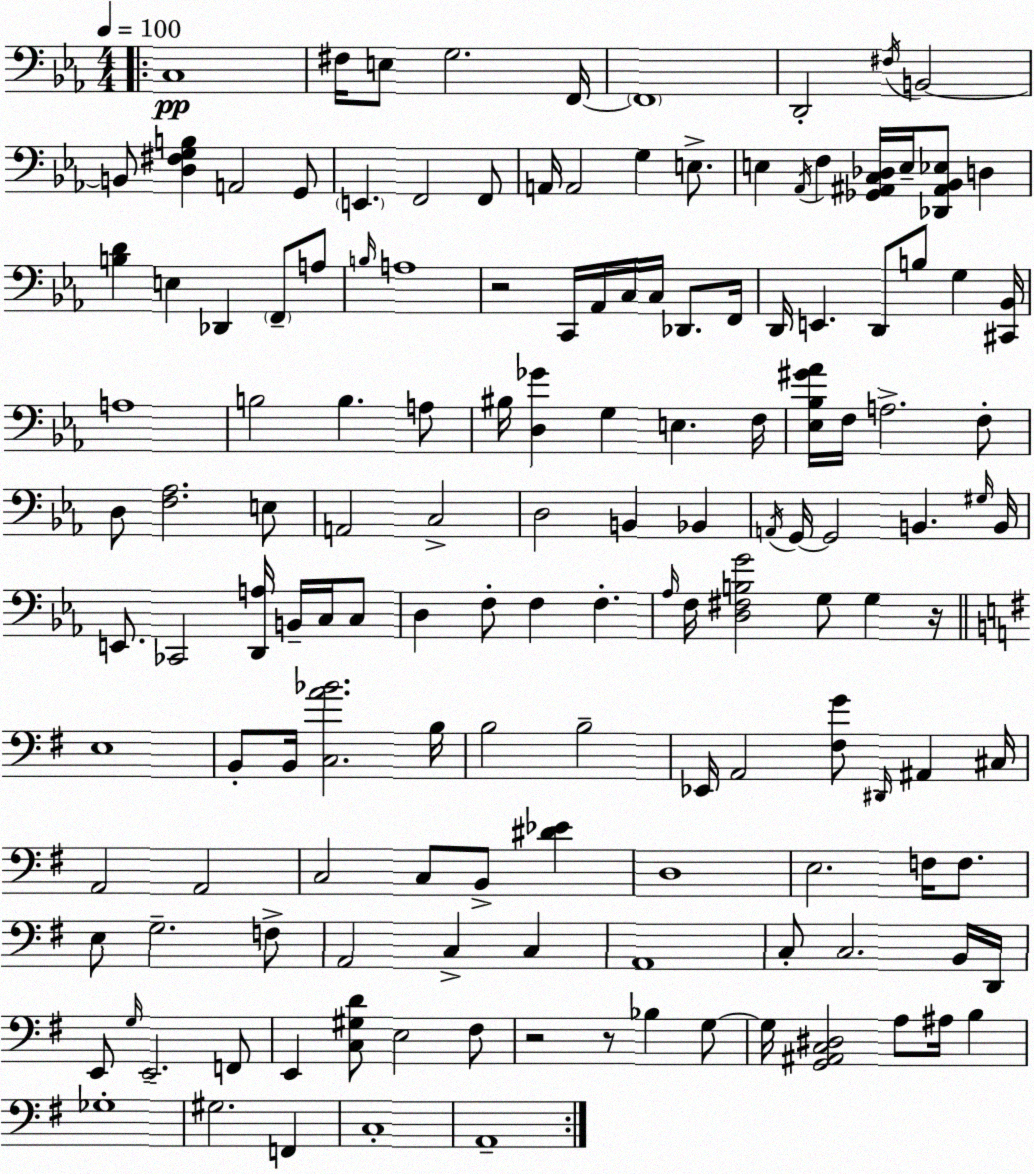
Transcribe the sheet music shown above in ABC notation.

X:1
T:
M:4/4
L:1/8
Q:1/4=100
K:Cm clef=bass
|: !pp!C,8 | ^F,/2 =E, G,6 =F,,/2- | F,,8 | .D,,4 {/^F,/2} =B,,4- |
=B,, [D,^F,G,=B,]2 =A,,4 G,, | =E,,3 F,,4 F,, | =A,,/2 =A,,4 G,2 !accent!=E,3/2 | =E,2 {/A,,/2} F,2 [_G,,^A,,C,_D,]/2 !tenuto!=E,/2 [_D,,^A,,B,,_E,] =D,2 |
[=B,D]2 =E,2 _D,,2 !tenuto!F,, =A, | {=B,/2} =A,8 | z4 C,,/2 A,,/2 C,/2 C,/2 _D,,3/2 F,,/2 | D,,/2 =E,,3 D,, =B, G,2 [^C,,_B,,]/2 |
=A,8 | =B,4 =B,3 =A, | ^B,/2 [D,_G]2 =G,2 =E,3 F,/2 | [E,B,^GA]/2 F,/2 !accent!=A,6 .F, |
D, [F,A,]6 =E, | =A,,4 !accent!C,4 | D,4 =B,,2 _B,,2 | {/=A,,/2} G,,/2- G,,4 =B,,3 {^G,/2} =B,,/2 |
=E,,3/2 _C,,4 [D,,=A,]/2 !tenuto!=B,,/2 =C,/2 =C, | D,2 .F, F,2 .F,3 | {A,/2} F,/2 [D,^F,=B,G]4 G, G,2 z/2 ||
K:G clef=bass
E,8 | .B,, B,,/2 [C,A_B]6 =B,/2 | B,4 !tenuto!B,4 | _E,,/2 A,,4 [F,G] {^D,,/2} ^A,,2 ^C,/2 |
A,,4 A,,4 | C,4 C, !accent!B,, [^D_E]2 | D,8 | E,6 =F,/2 =F,3/2 |
E, !tenuto!G,6 !accent!=F, | A,,4 !accent!C,2 C,2 | A,,8 | .C, C,6 B,,/2 D,,/2 |
E,, {G,/2} !tenuto!E,,6 =F,, | E,,2 [C,^G,D] E,4 F, | z4 z _B,2 G,- | G,/2 [G,,^A,,C,^D,]4 =A, ^A,/2 B,2 |
._G,8 | ^G,6 =F,,2 | .C,8 | !tenuto!A,,8 :|